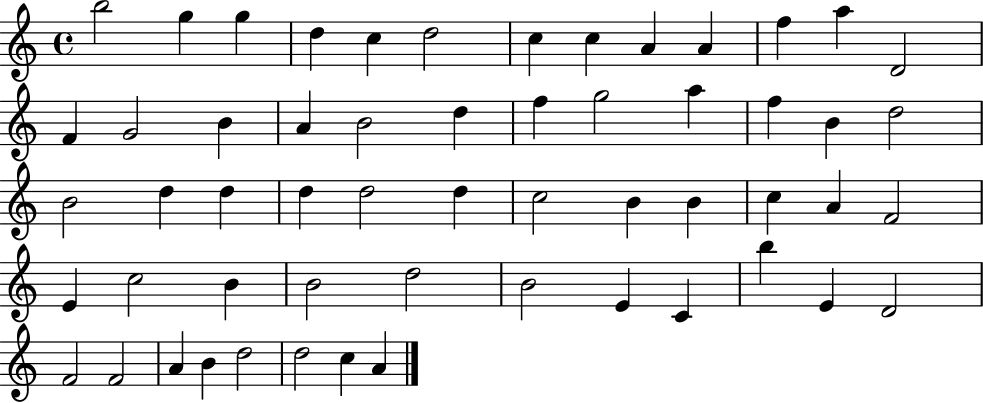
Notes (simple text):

B5/h G5/q G5/q D5/q C5/q D5/h C5/q C5/q A4/q A4/q F5/q A5/q D4/h F4/q G4/h B4/q A4/q B4/h D5/q F5/q G5/h A5/q F5/q B4/q D5/h B4/h D5/q D5/q D5/q D5/h D5/q C5/h B4/q B4/q C5/q A4/q F4/h E4/q C5/h B4/q B4/h D5/h B4/h E4/q C4/q B5/q E4/q D4/h F4/h F4/h A4/q B4/q D5/h D5/h C5/q A4/q